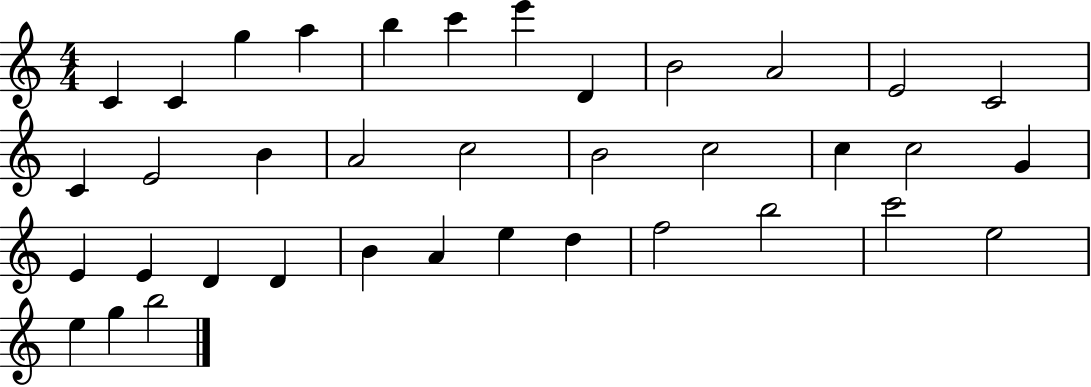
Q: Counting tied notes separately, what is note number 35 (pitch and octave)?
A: E5